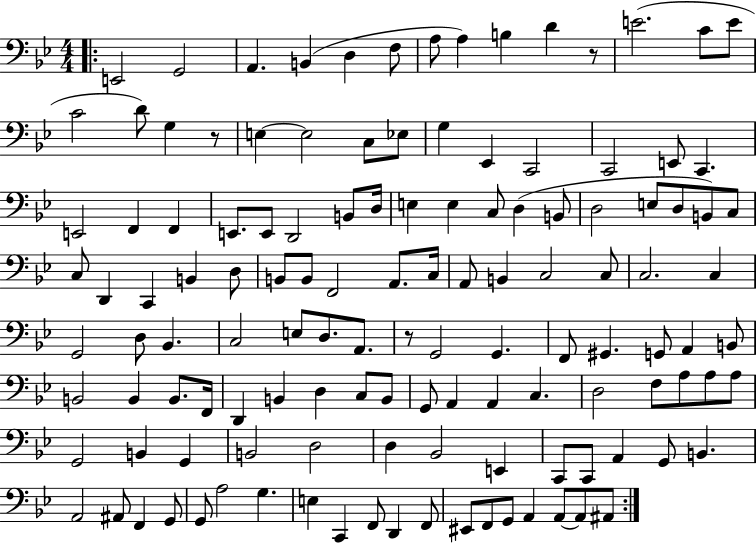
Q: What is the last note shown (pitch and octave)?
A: A#2